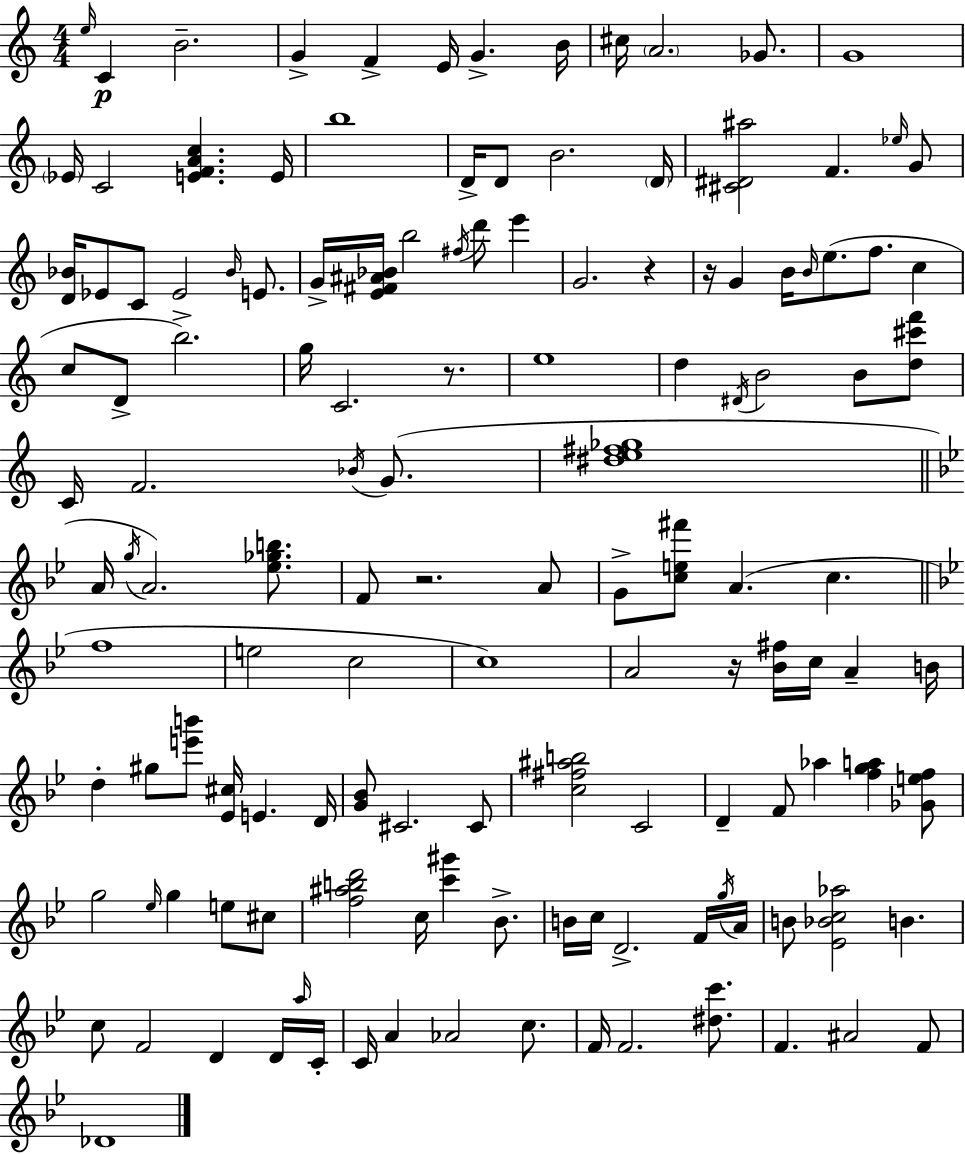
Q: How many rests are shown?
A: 5